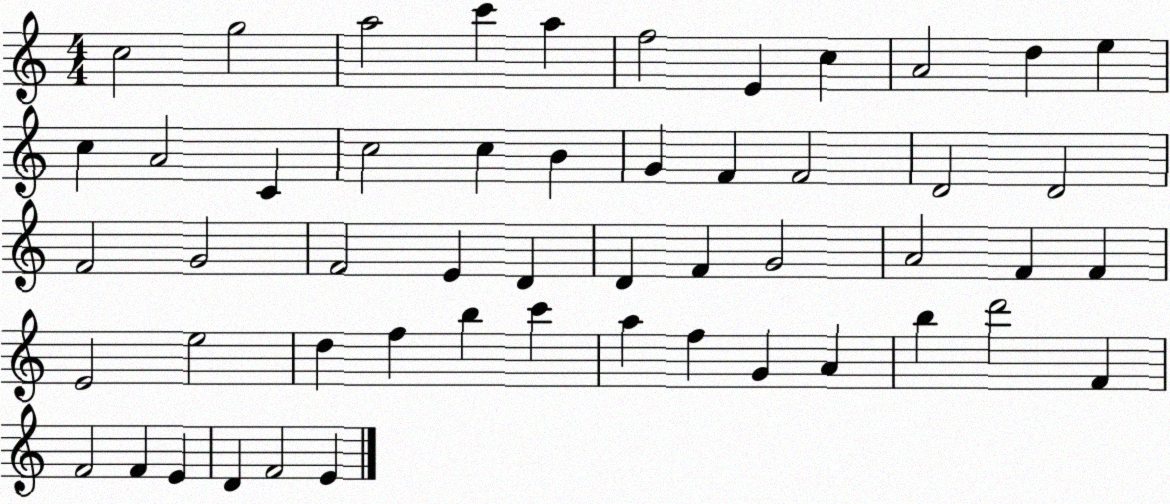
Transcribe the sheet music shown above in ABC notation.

X:1
T:
M:4/4
L:1/8
K:C
c4 g4 | a4 c'2 a2 | f4 E2 c2 | A4 d2 e2 |
c2 A4 C2 | c4 c2 B2 | G2 F2 F4 | D4 D4 |
F4 G4 | F4 E2 D2 | D2 F2 G4 | A4 F2 F2 |
E4 e4 | d2 f2 b2 c'2 | a2 f2 G2 A2 | b2 d'4 F2 |
F4 F2 E2 | D2 F4 E2 |]